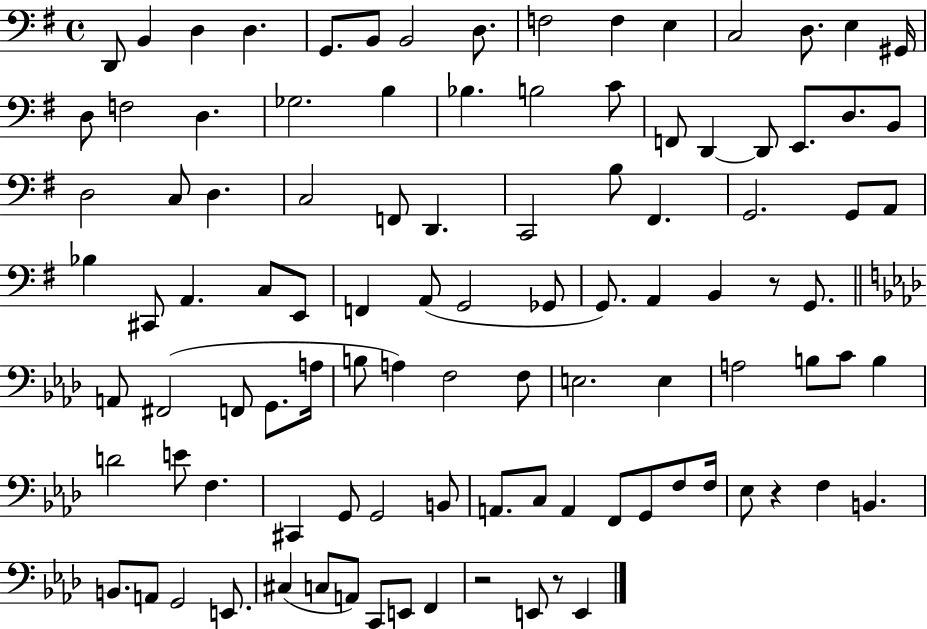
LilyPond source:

{
  \clef bass
  \time 4/4
  \defaultTimeSignature
  \key g \major
  d,8 b,4 d4 d4. | g,8. b,8 b,2 d8. | f2 f4 e4 | c2 d8. e4 gis,16 | \break d8 f2 d4. | ges2. b4 | bes4. b2 c'8 | f,8 d,4~ d,8 e,8. d8. b,8 | \break d2 c8 d4. | c2 f,8 d,4. | c,2 b8 fis,4. | g,2. g,8 a,8 | \break bes4 cis,8 a,4. c8 e,8 | f,4 a,8( g,2 ges,8 | g,8.) a,4 b,4 r8 g,8. | \bar "||" \break \key aes \major a,8 fis,2( f,8 g,8. a16 | b8 a4) f2 f8 | e2. e4 | a2 b8 c'8 b4 | \break d'2 e'8 f4. | cis,4 g,8 g,2 b,8 | a,8. c8 a,4 f,8 g,8 f8 f16 | ees8 r4 f4 b,4. | \break b,8. a,8 g,2 e,8. | cis4( c8 a,8) c,8 e,8 f,4 | r2 e,8 r8 e,4 | \bar "|."
}